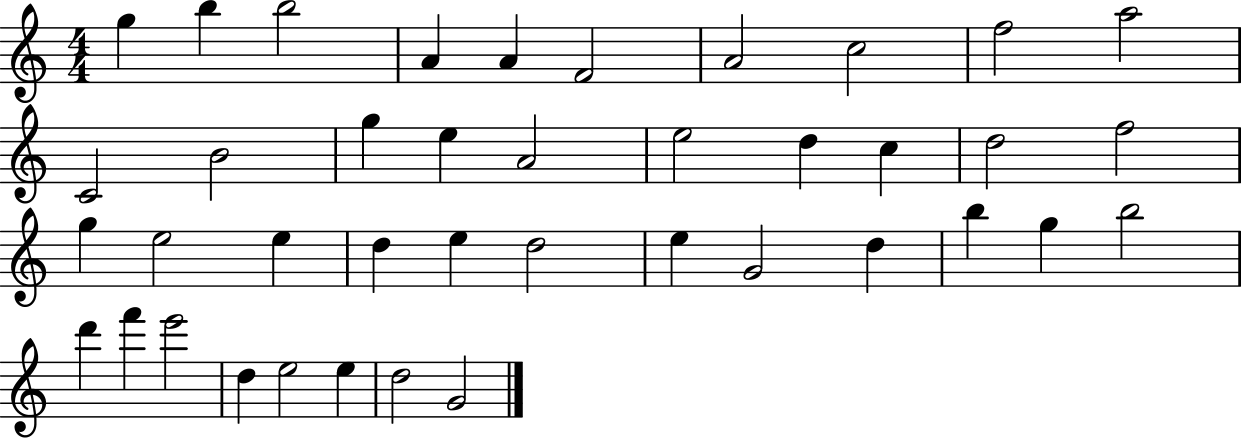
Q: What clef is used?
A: treble